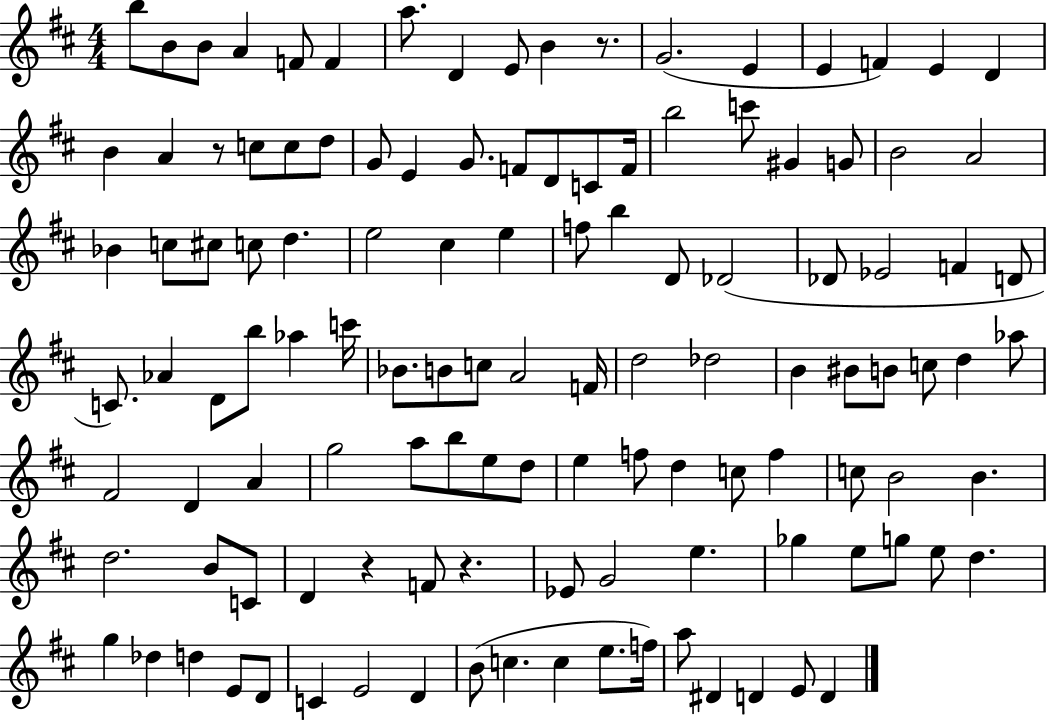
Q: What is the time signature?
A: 4/4